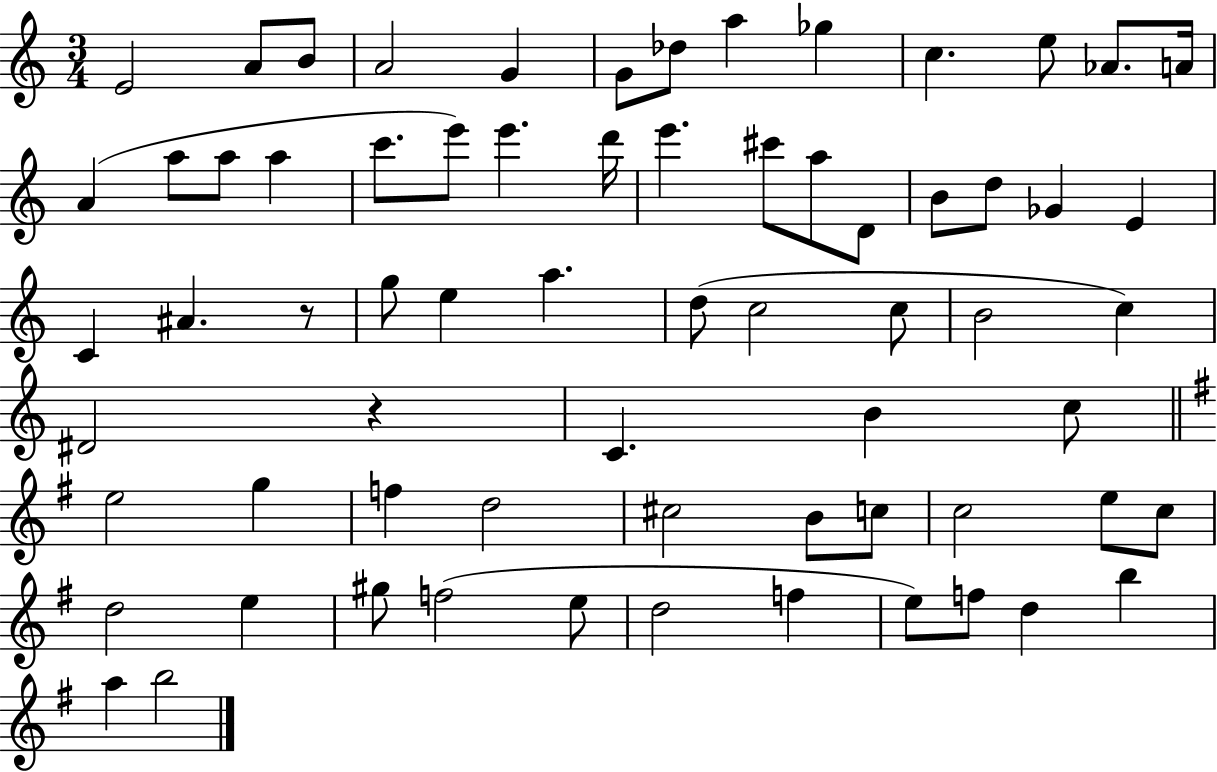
{
  \clef treble
  \numericTimeSignature
  \time 3/4
  \key c \major
  e'2 a'8 b'8 | a'2 g'4 | g'8 des''8 a''4 ges''4 | c''4. e''8 aes'8. a'16 | \break a'4( a''8 a''8 a''4 | c'''8. e'''8) e'''4. d'''16 | e'''4. cis'''8 a''8 d'8 | b'8 d''8 ges'4 e'4 | \break c'4 ais'4. r8 | g''8 e''4 a''4. | d''8( c''2 c''8 | b'2 c''4) | \break dis'2 r4 | c'4. b'4 c''8 | \bar "||" \break \key g \major e''2 g''4 | f''4 d''2 | cis''2 b'8 c''8 | c''2 e''8 c''8 | \break d''2 e''4 | gis''8 f''2( e''8 | d''2 f''4 | e''8) f''8 d''4 b''4 | \break a''4 b''2 | \bar "|."
}